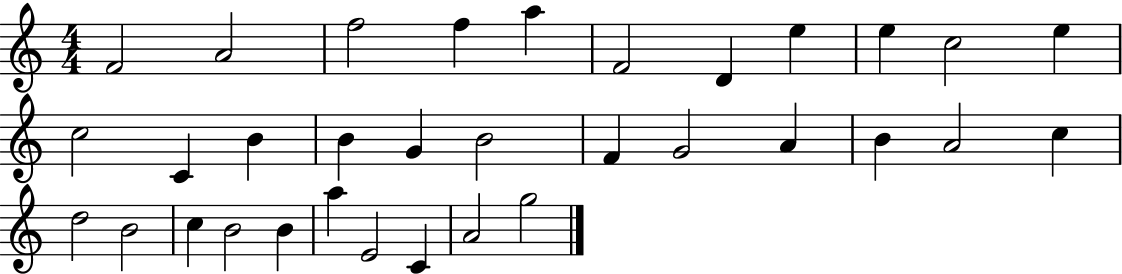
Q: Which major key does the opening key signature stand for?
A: C major